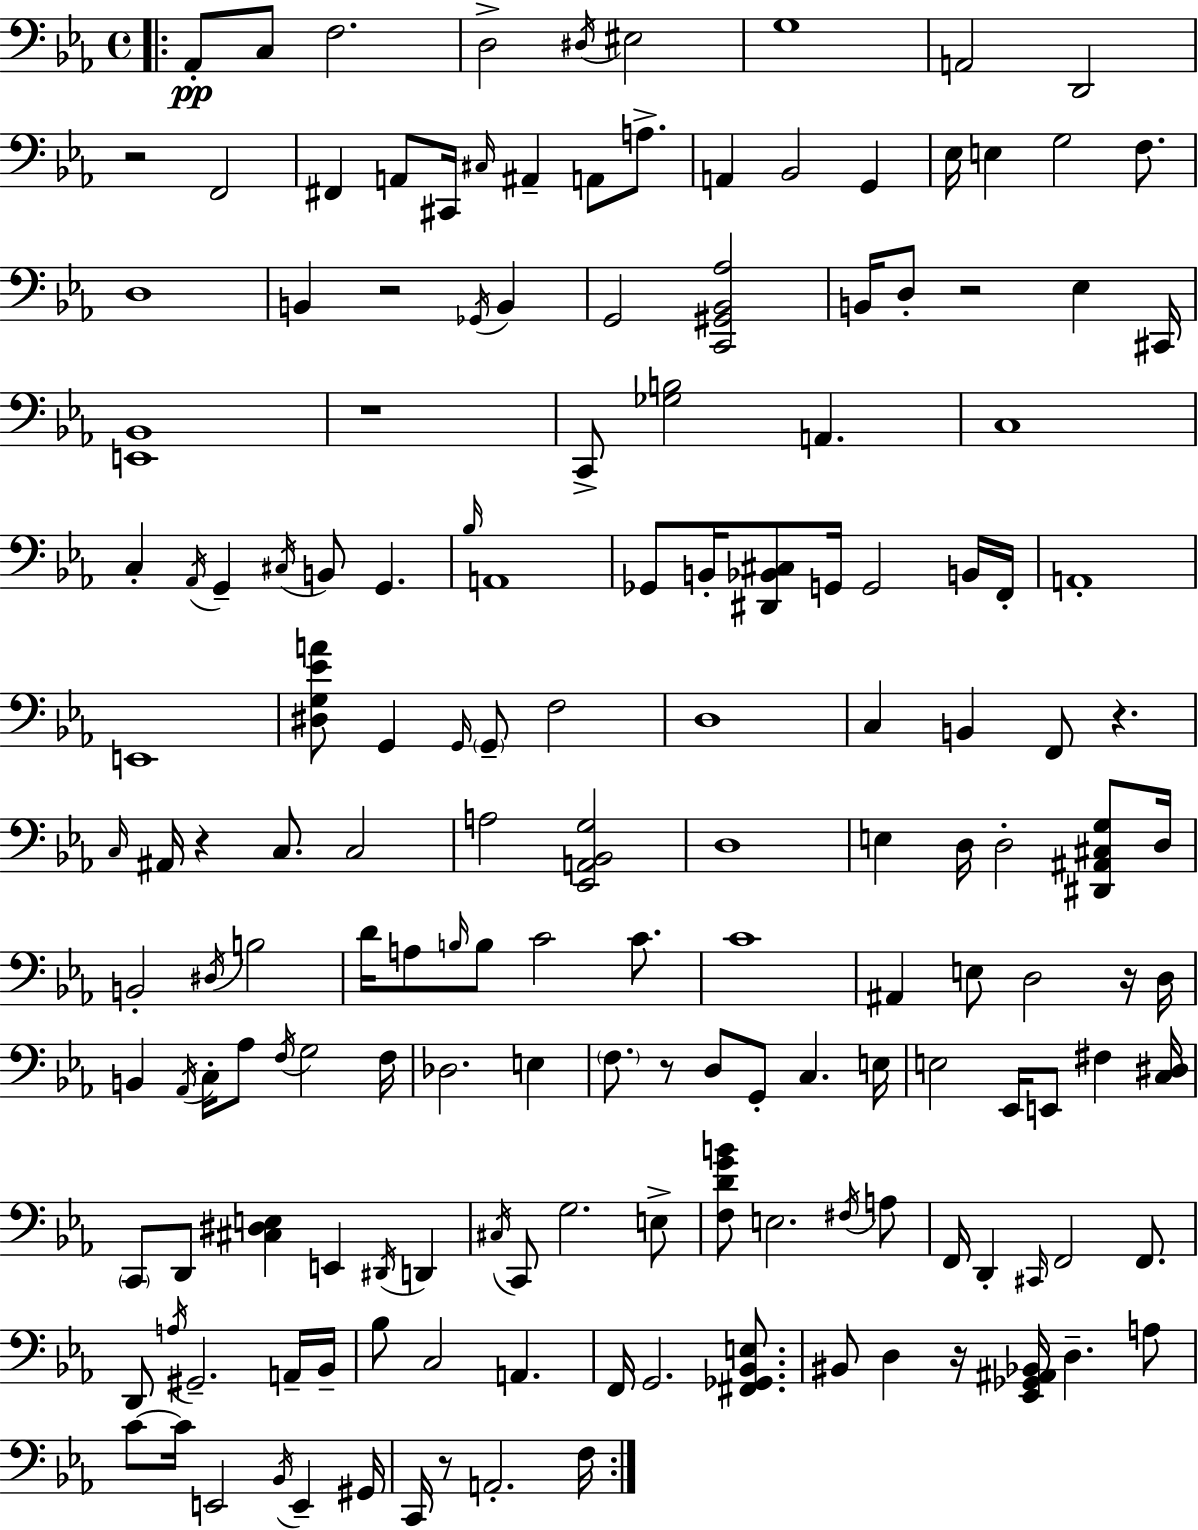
{
  \clef bass
  \time 4/4
  \defaultTimeSignature
  \key c \minor
  \repeat volta 2 { \bar ".|:" aes,8-.\pp c8 f2. | d2-> \acciaccatura { dis16 } eis2 | g1 | a,2 d,2 | \break r2 f,2 | fis,4 a,8 cis,16 \grace { cis16 } ais,4-- a,8 a8.-> | a,4 bes,2 g,4 | ees16 e4 g2 f8. | \break d1 | b,4 r2 \acciaccatura { ges,16 } b,4 | g,2 <c, gis, bes, aes>2 | b,16 d8-. r2 ees4 cis,16 | \break <e, bes,>1 | r1 | c,8-> <ges b>2 a,4. | c1 | \break c4-. \acciaccatura { aes,16 } g,4-- \acciaccatura { cis16 } b,8 g,4. | \grace { bes16 } a,1 | ges,8 b,16-. <dis, bes, cis>8 g,16 g,2 b,16 f,16-. | a,1-. | \break e,1 | <dis g ees' a'>8 g,4 \grace { g,16 } \parenthesize g,8-- f2 | d1 | c4 b,4 f,8 r4. | \break \grace { c16 } ais,16 r4 c8. c2 | a2 <ees, a, bes, g>2 | d1 | e4 d16 d2-. <dis, ais, cis g>8 d16 | \break b,2-. \acciaccatura { dis16 } b2 | d'16 a8 \grace { b16 } b8 c'2 c'8. | c'1 | ais,4 e8 d2 r16 d16 | \break b,4 \acciaccatura { aes,16 } c16-. aes8 \acciaccatura { f16 } g2 f16 | des2. e4 | \parenthesize f8. r8 d8 g,8-. c4. e16 | e2 ees,16 e,8 fis4 <c dis>16 | \break \parenthesize c,8 d,8 <cis dis e>4 e,4 \acciaccatura { dis,16 } d,4 | \acciaccatura { cis16 } c,8 g2. e8-> | <f d' g' b'>8 e2. \acciaccatura { fis16 } a8 | f,16 d,4-. \grace { cis,16 } f,2 f,8. | \break d,8 \acciaccatura { a16 } gis,2.-- a,16-- bes,16-- | bes8 c2 a,4. | f,16 g,2. <fis, ges, bes, e>8. | bis,8 d4 r16 <ees, ges, ais, bes,>16 d4.-- a8 | \break c'8~ c'16 e,2 \acciaccatura { bes,16 } e,4-- gis,16 | c,16 r8 a,2.-. f16 | }
}